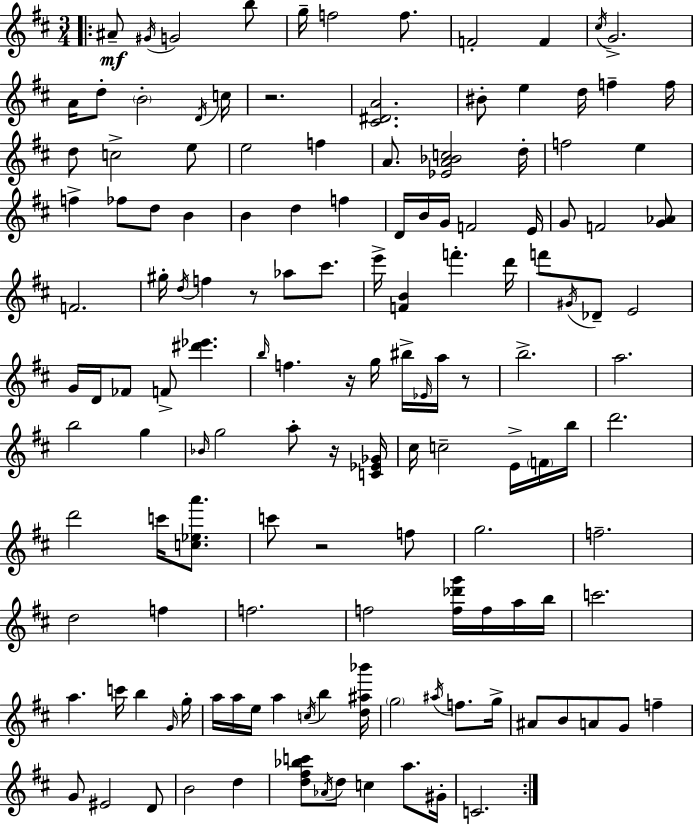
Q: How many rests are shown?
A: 6